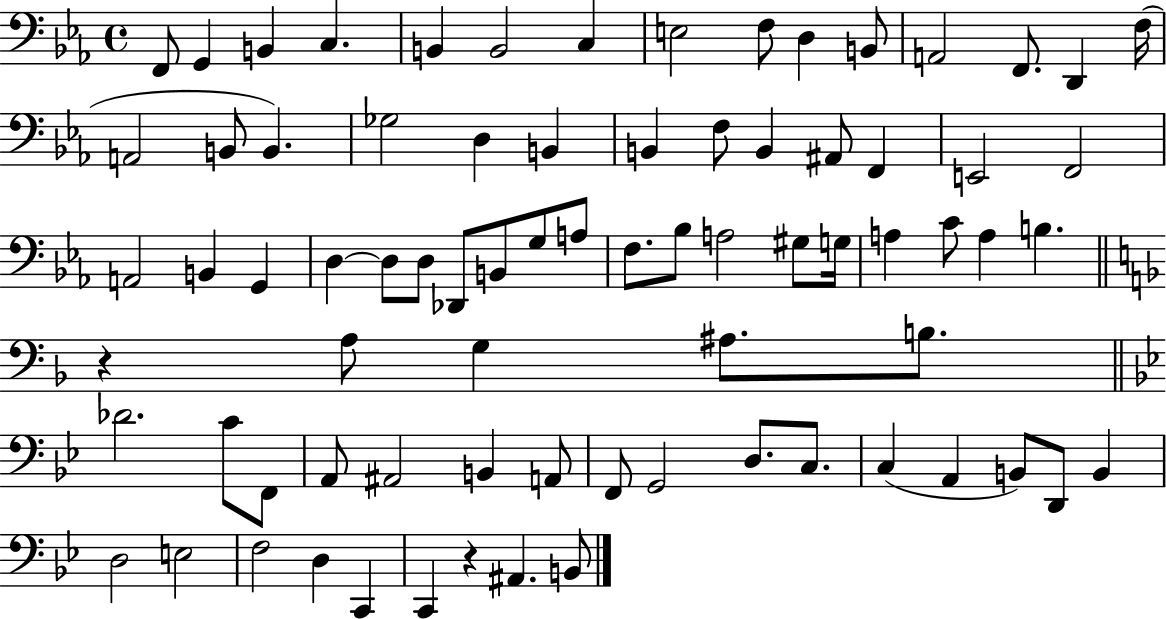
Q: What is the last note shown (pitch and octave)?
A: B2